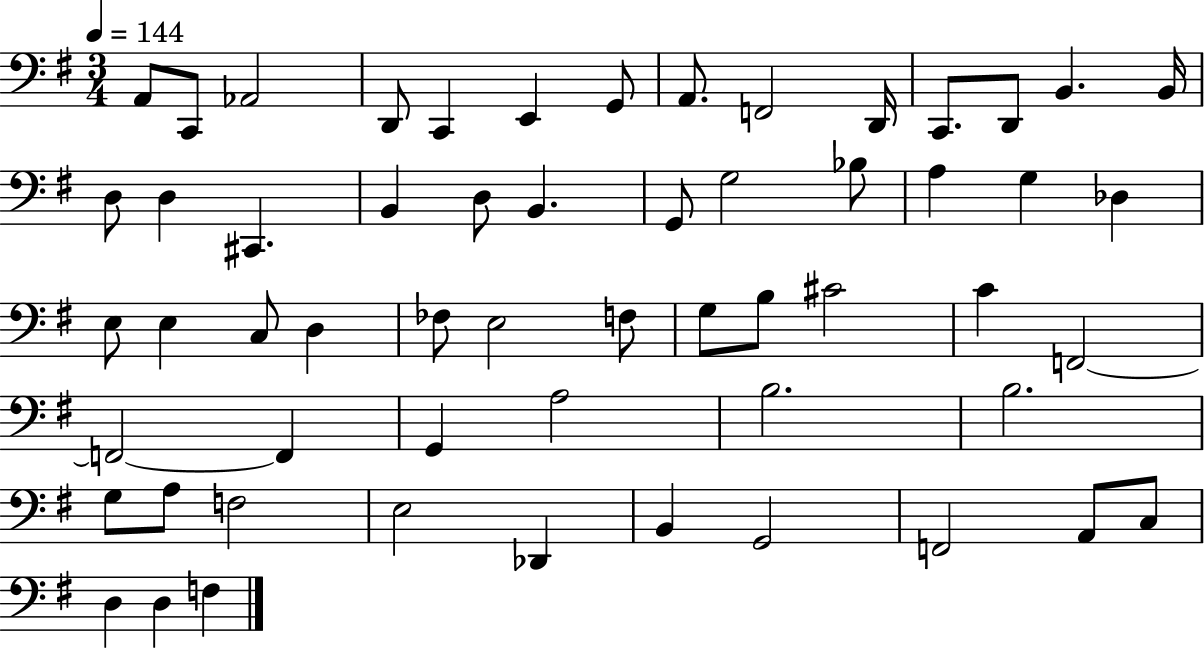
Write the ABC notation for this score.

X:1
T:
M:3/4
L:1/8
Q:1/4=144
K:G clef=bass
A,, C,, _A,,4 | D,, C,,2 E,,2 G,, | A,,3/2 =F,,4 D,,/2 | C,,3/2 D,, B,,3 B,,/2 |
D, D,2 ^C,,3 | B,,2 D, B,,3 | G,, G,4 _B, | A,2 G,2 _D,2 |
E, E,2 C, D,2 | _F, E,4 =F, | G, B, ^C4 | C2 =F,,4- |
=F,,4- =F,,2 | G,,2 A,4 | B,6 | B,6 |
G, A, =F,4 | E,4 _D,,2 | B,,2 G,,4 | =F,,4 A,, C, |
D,2 D,2 =F,2 |]